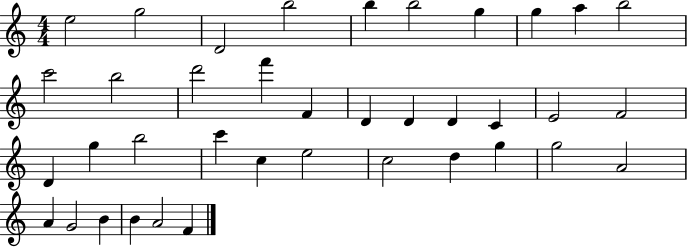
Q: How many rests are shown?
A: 0